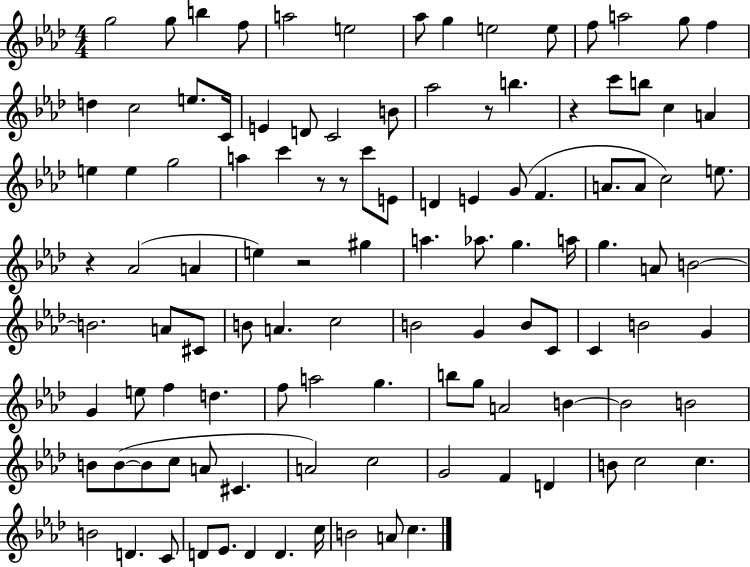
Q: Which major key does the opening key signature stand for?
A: Ab major